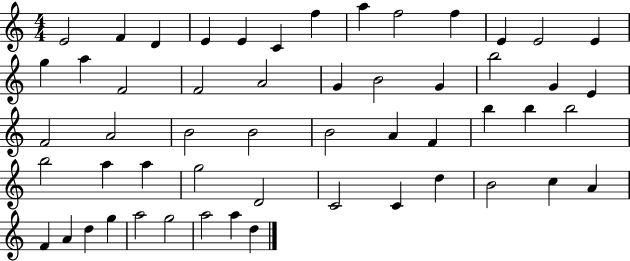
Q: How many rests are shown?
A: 0